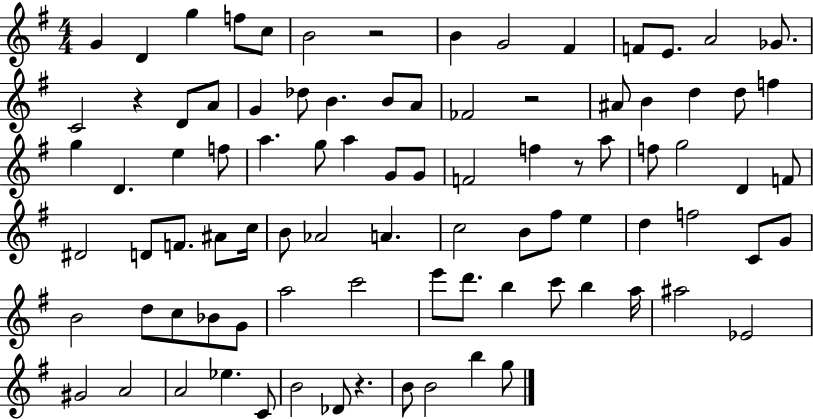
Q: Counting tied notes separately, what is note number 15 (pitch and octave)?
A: D4